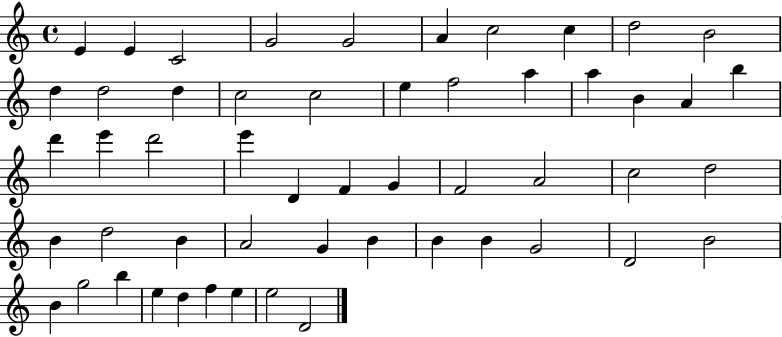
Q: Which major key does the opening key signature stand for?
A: C major